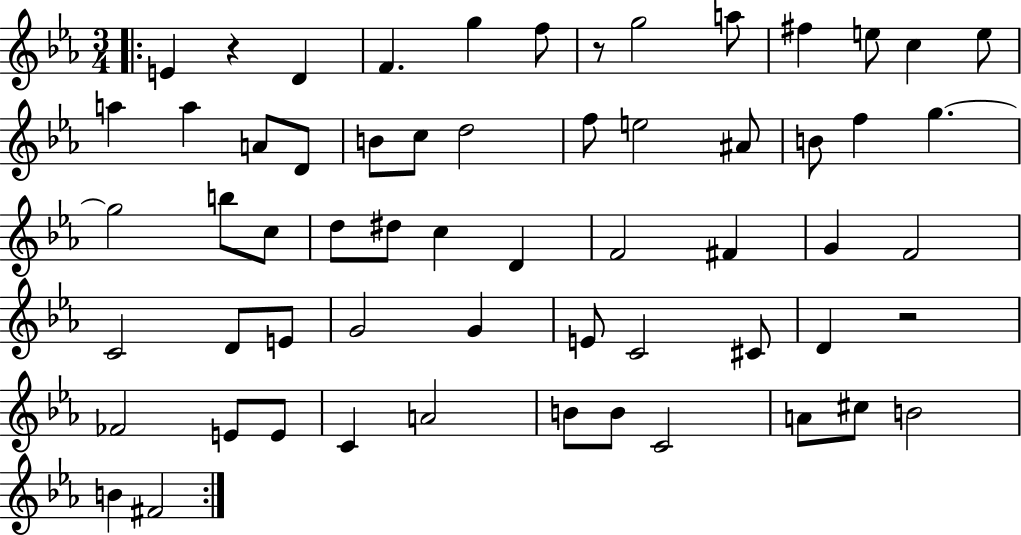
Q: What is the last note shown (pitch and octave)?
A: F#4